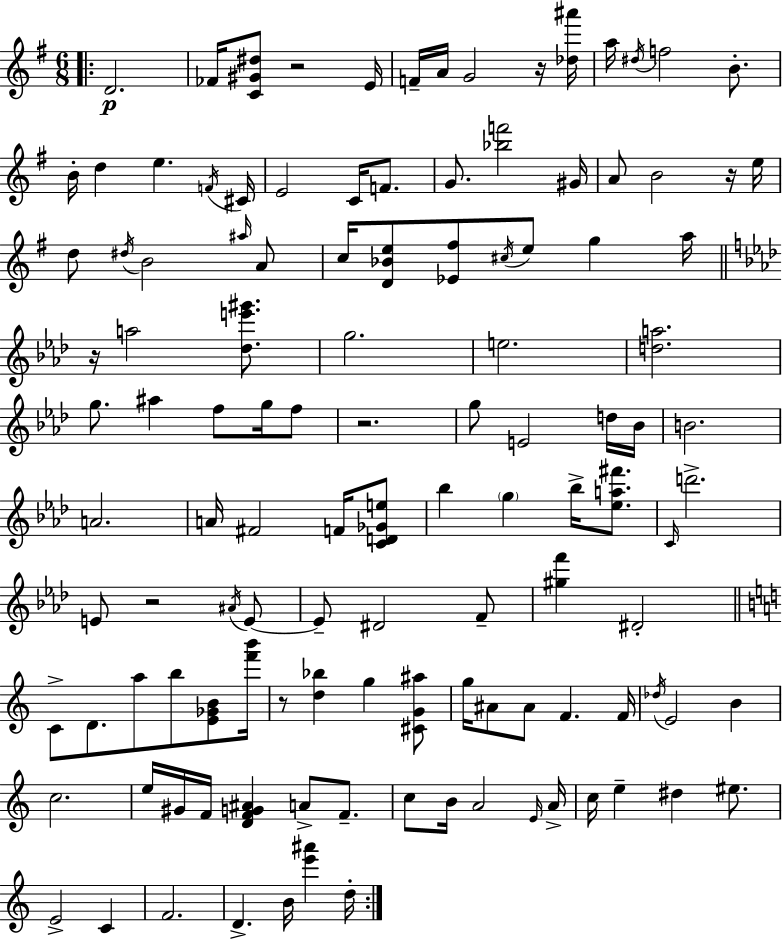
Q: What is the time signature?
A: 6/8